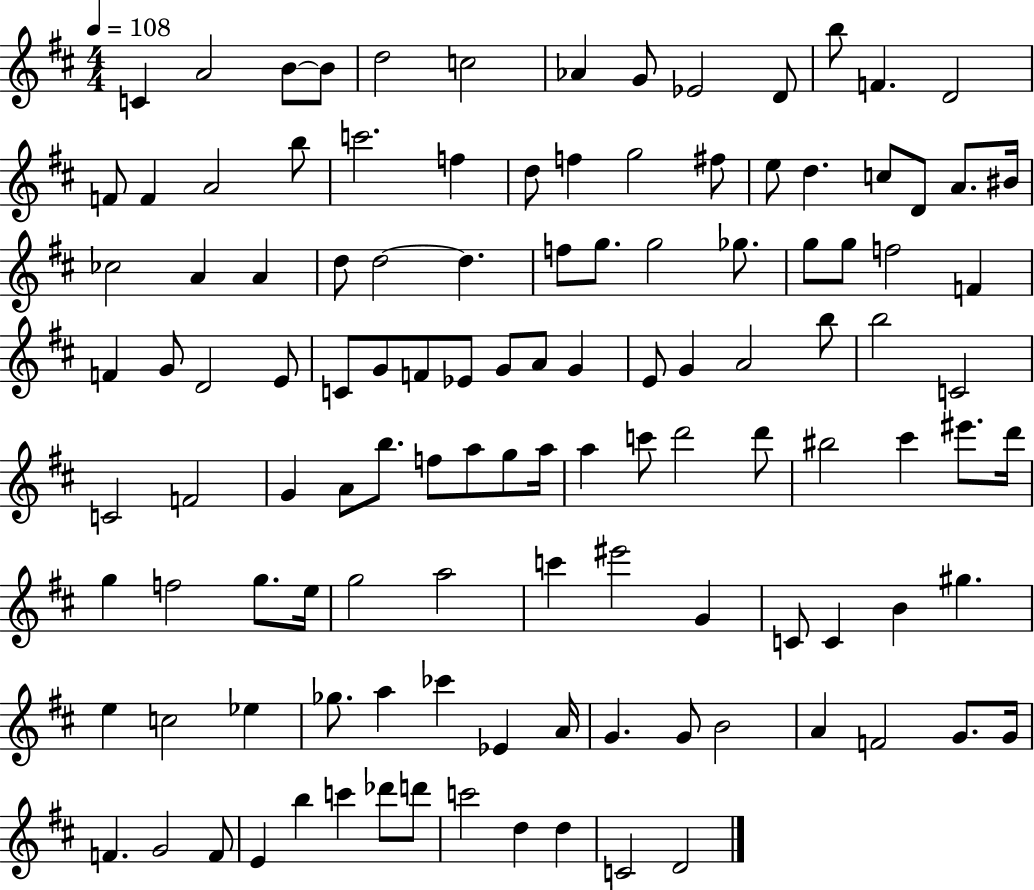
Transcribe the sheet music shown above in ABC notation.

X:1
T:
M:4/4
L:1/8
Q:1/4=108
K:D
=C2 A4 B- B | d4 =c4 | _A2 G _E4 D | b =F3 D4 |
=F =F2 A4 b | =c'6 =f2 | d =f2 g4 ^f | e d3 =c D A3/2 ^B/2 |
_c4 A2 A2 | d d4- d3 | =f g3/2 g4 _g3/2 | g g =f4 =F2 |
=F2 G D4 E | =C G =F _E G A G2 | E G2 A4 b | b4 =C4 |
=C4 =F4 | G2 A b3/2 =f a g a/2 | a2 =c' d'4 d' | ^b4 c'2 ^e'3/2 d'/2 |
g2 =f4 g3/2 e/2 | g4 a4 | =c'2 ^e'4 G2 | =C =C2 B2 ^g3 |
e2 =c4 _e2 | _g3/2 a2 _c'2 _E2 A/2 | G3 G B4 | A2 =F4 G3/2 G/2 |
=F3 G4 =F | E2 b2 =c'2 _d' =d' | =c'4 d2 d2 | =C4 D4 |]